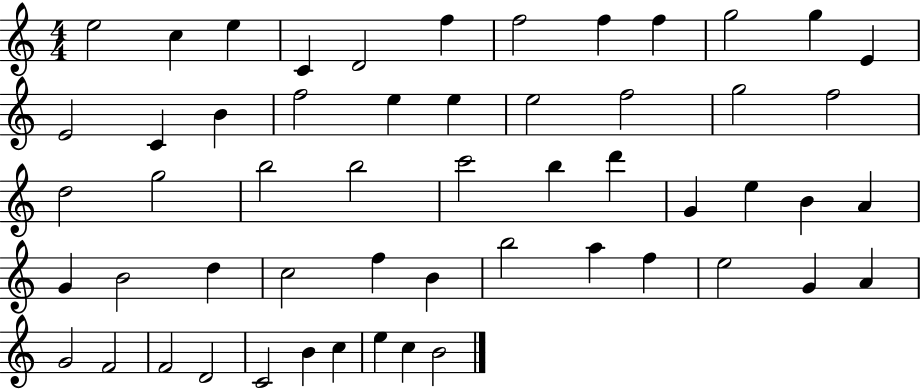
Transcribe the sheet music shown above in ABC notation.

X:1
T:
M:4/4
L:1/8
K:C
e4 c2 e2 | C2 D4 f2 | f4 f2 f2 | g4 g2 E2 |
E4 C2 B2 | f4 e2 e2 | e4 f4 | g4 f4 |
d4 g4 | b4 b4 | c'4 b2 d'2 | G2 e2 B2 A2 |
G2 B4 d2 | c4 f2 B2 | b4 a2 f2 | e4 G2 A2 |
G4 F4 | F4 D4 | C4 B2 c2 | e2 c2 B4 |]